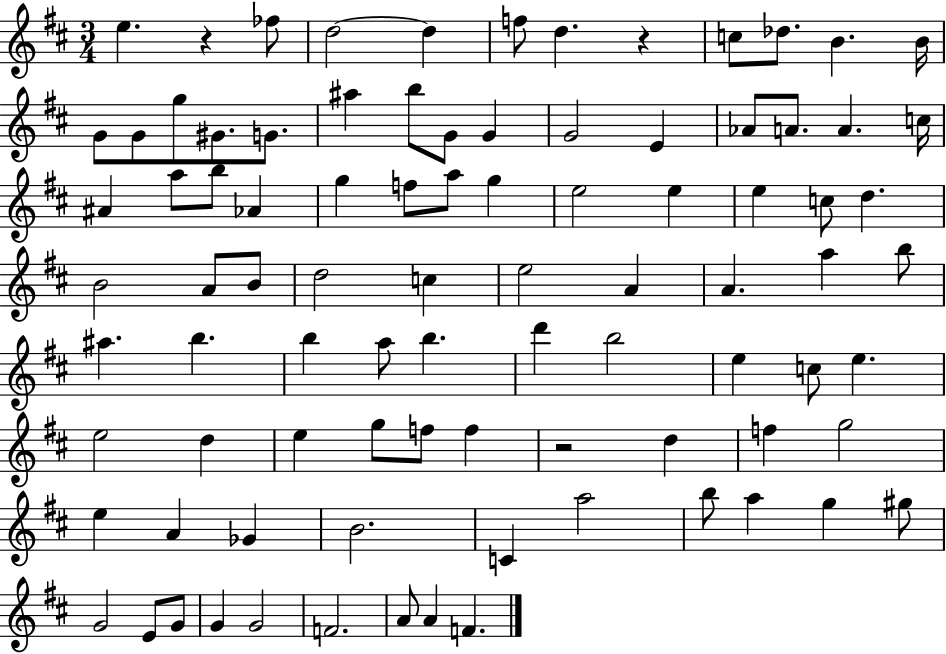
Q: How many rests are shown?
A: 3